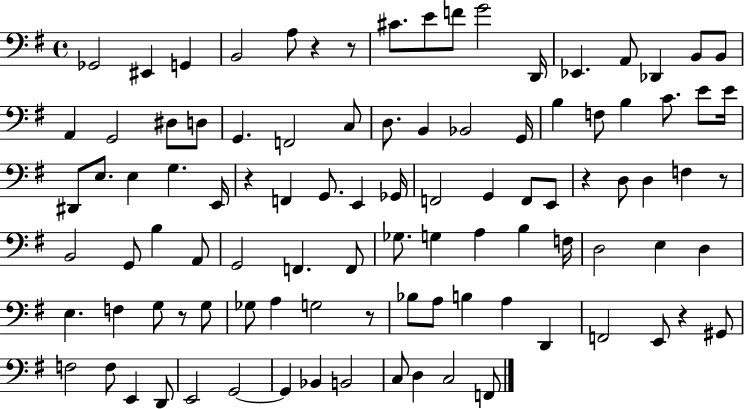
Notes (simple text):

Gb2/h E#2/q G2/q B2/h A3/e R/q R/e C#4/e. E4/e F4/e G4/h D2/s Eb2/q. A2/e Db2/q B2/e B2/e A2/q G2/h D#3/e D3/e G2/q. F2/h C3/e D3/e. B2/q Bb2/h G2/s B3/q F3/e B3/q C4/e. E4/e E4/s D#2/e E3/e. E3/q G3/q. E2/s R/q F2/q G2/e. E2/q Gb2/s F2/h G2/q F2/e E2/e R/q D3/e D3/q F3/q R/e B2/h G2/e B3/q A2/e G2/h F2/q. F2/e Gb3/e. G3/q A3/q B3/q F3/s D3/h E3/q D3/q E3/q. F3/q G3/e R/e G3/e Gb3/e A3/q G3/h R/e Bb3/e A3/e B3/q A3/q D2/q F2/h E2/e R/q G#2/e F3/h F3/e E2/q D2/e E2/h G2/h G2/q Bb2/q B2/h C3/e D3/q C3/h F2/e